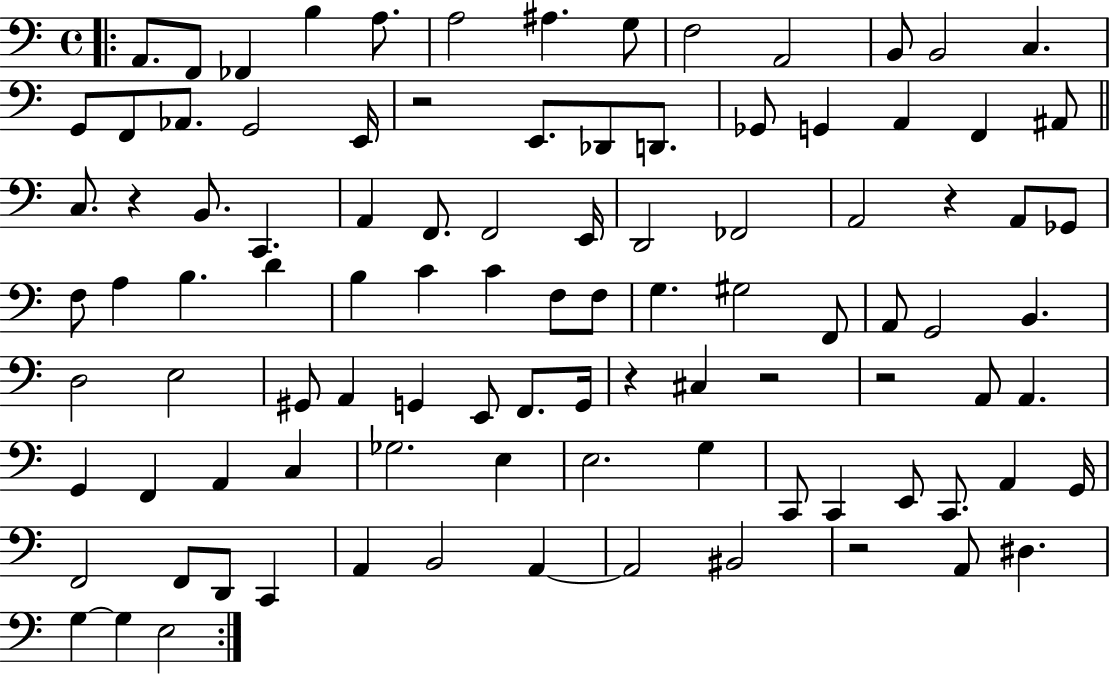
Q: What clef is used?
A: bass